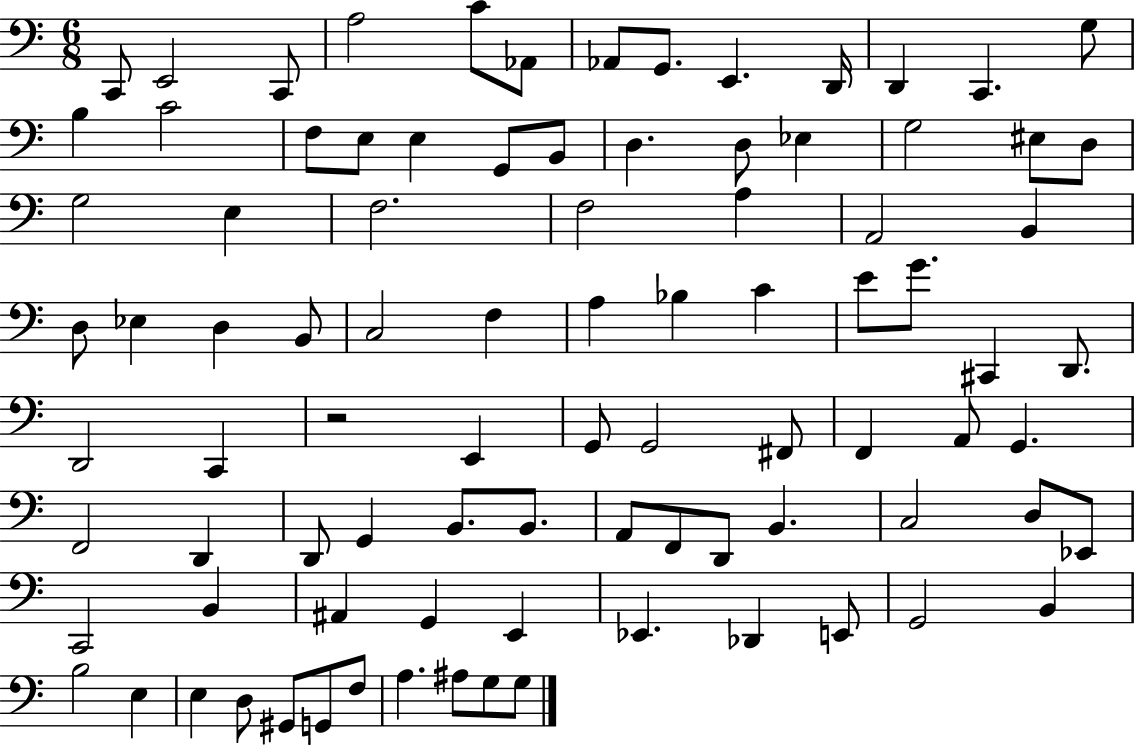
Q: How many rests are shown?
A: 1